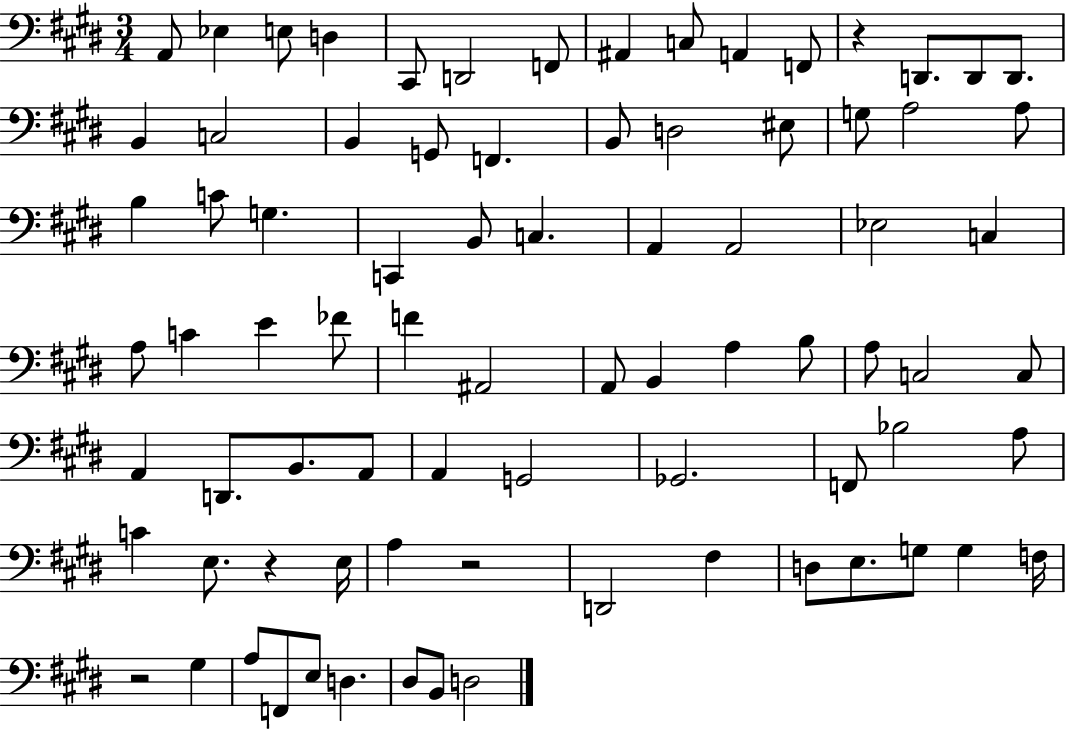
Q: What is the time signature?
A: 3/4